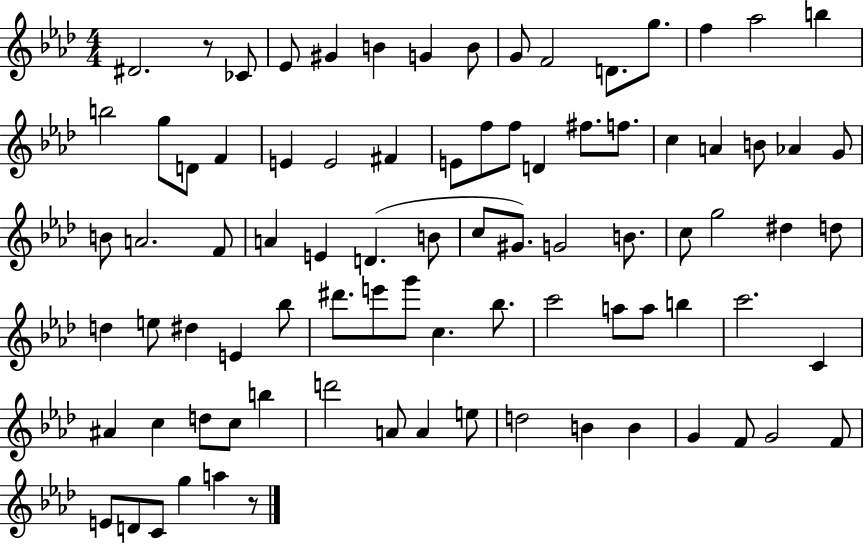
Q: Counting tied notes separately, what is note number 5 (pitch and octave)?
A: B4